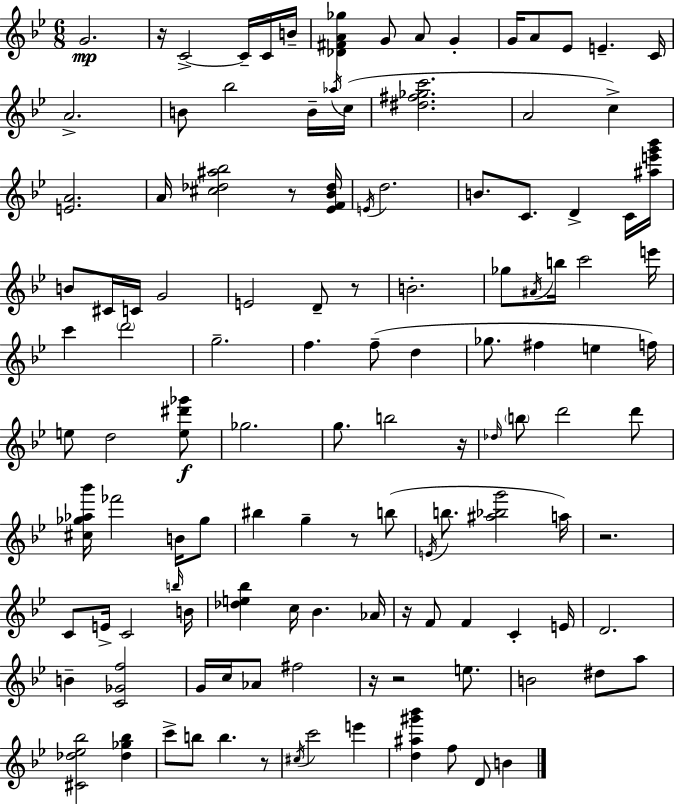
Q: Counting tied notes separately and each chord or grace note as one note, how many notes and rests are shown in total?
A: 123